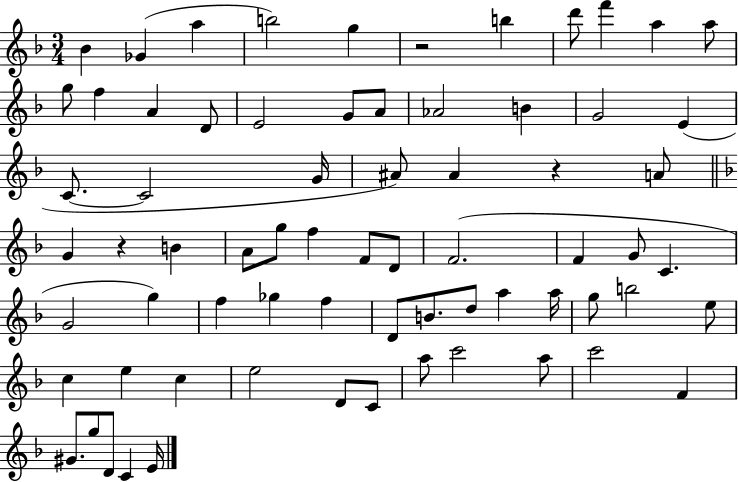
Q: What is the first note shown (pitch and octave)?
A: Bb4